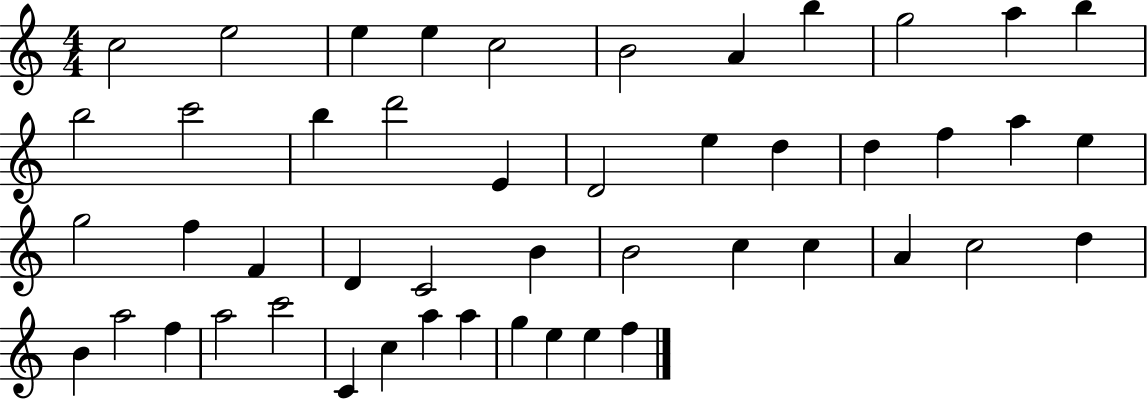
X:1
T:
M:4/4
L:1/8
K:C
c4 e4 | e2 e2 c4 | B4 A2 b2 | g4 a2 b2 |
b4 c'4 | b2 d'4 E2 | D4 e2 d2 | d2 f2 a2 e2 |
g4 f2 F2 | D2 C4 B2 | B4 c2 c2 | A2 c4 d2 |
B2 a4 f2 | a4 c'4 | C2 c2 a2 a2 | g2 e2 e2 f2 |]